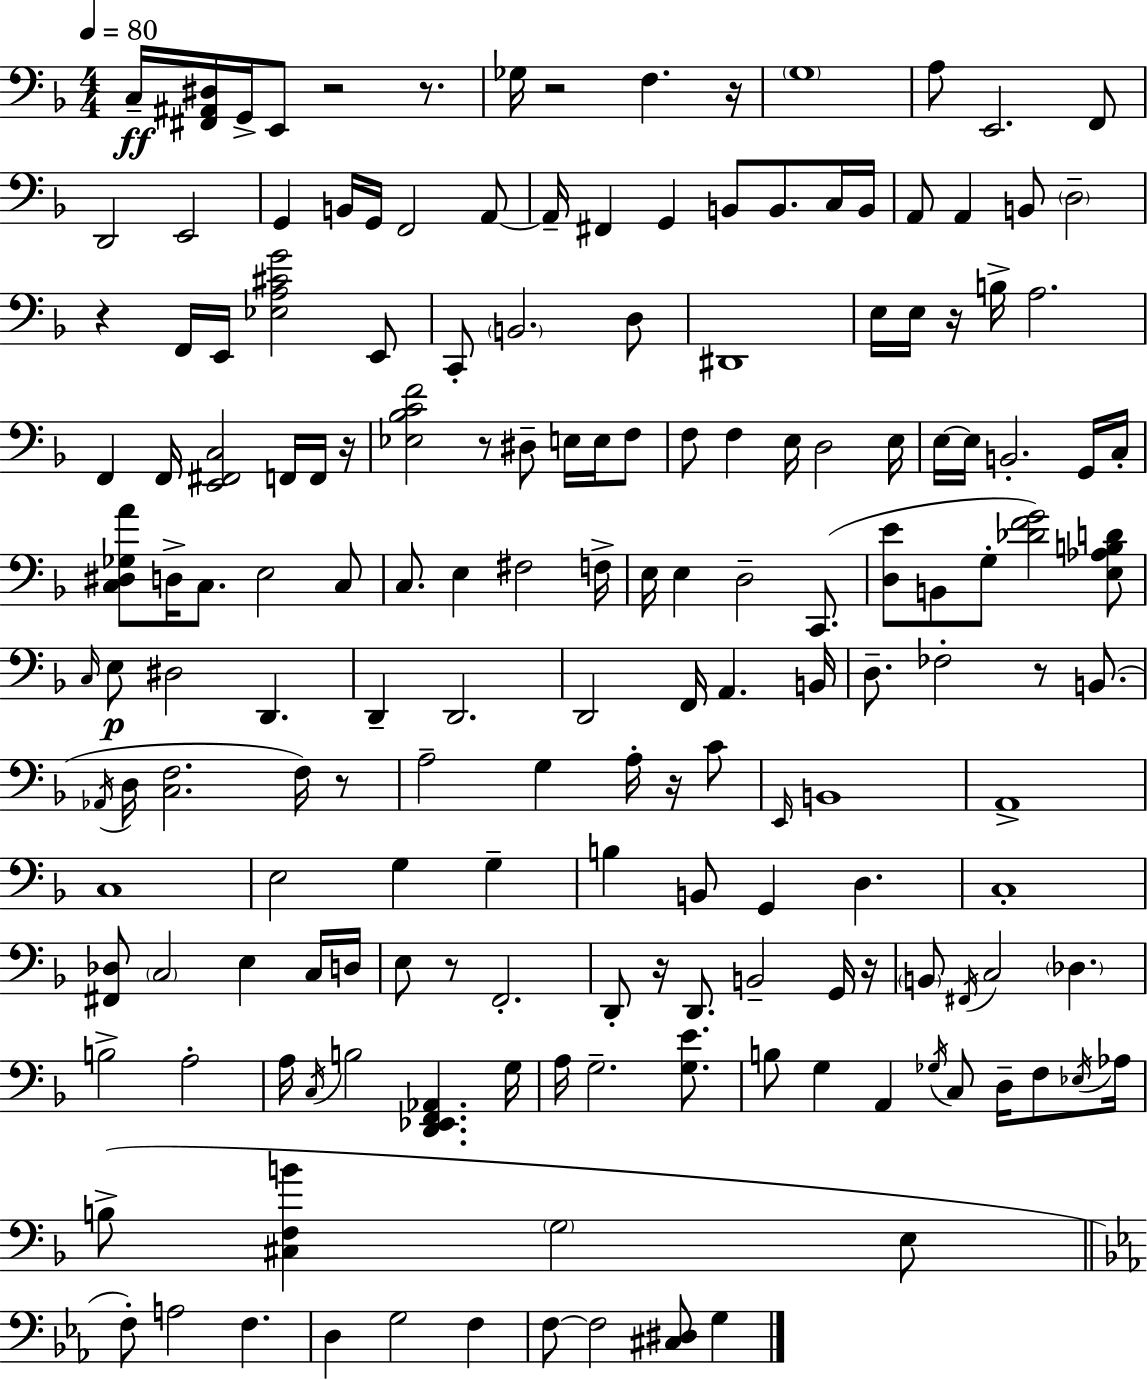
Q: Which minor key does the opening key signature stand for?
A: D minor